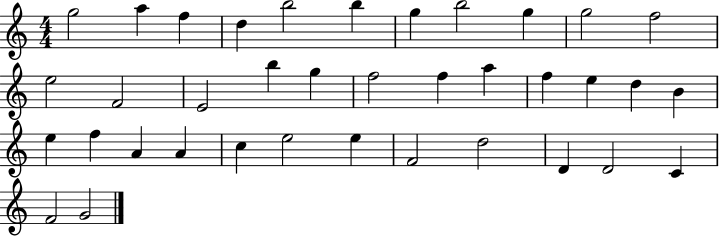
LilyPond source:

{
  \clef treble
  \numericTimeSignature
  \time 4/4
  \key c \major
  g''2 a''4 f''4 | d''4 b''2 b''4 | g''4 b''2 g''4 | g''2 f''2 | \break e''2 f'2 | e'2 b''4 g''4 | f''2 f''4 a''4 | f''4 e''4 d''4 b'4 | \break e''4 f''4 a'4 a'4 | c''4 e''2 e''4 | f'2 d''2 | d'4 d'2 c'4 | \break f'2 g'2 | \bar "|."
}